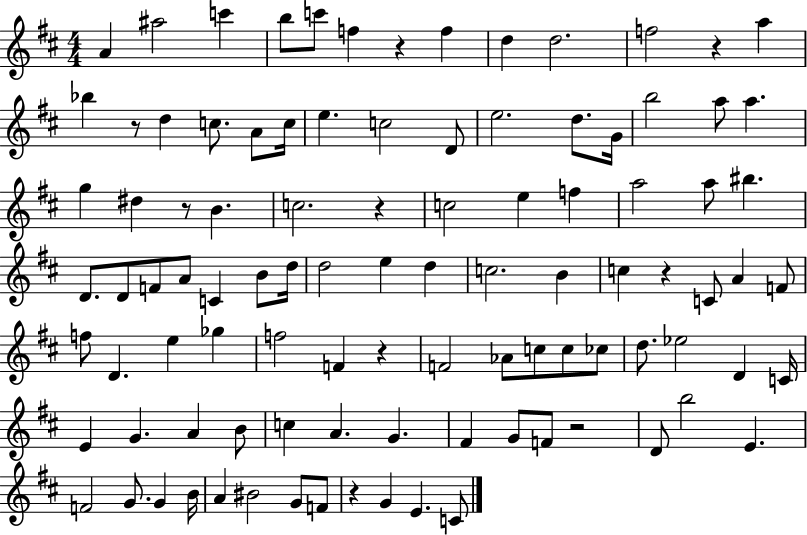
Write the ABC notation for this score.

X:1
T:
M:4/4
L:1/8
K:D
A2 ^a4 =c'2 | b =c' =f2 z2 =f2 | d2 d6 | =f4 z2 a2 |
_b2 z d2 =c3/2 A =c/2 | e3 =c4 D | e6 d3/2 G/2 | b4 a a3 |
g2 ^d2 z B3 | =c6 z2 | =c4 e2 =f2 | a4 a ^b3 |
D3/2 D =F A =C2 B d/2 | d4 e2 d2 | =c6 B2 | =c2 z2 =C A2 =F |
=f D3 e2 _g2 | =f4 =F2 z2 | =F4 _A =c =c _c | d3/2 _e4 D2 =C/2 |
E2 G3 A2 B | =c2 A3 G3 | F2 G =F z4 | D b4 E3 |
=F4 G3/2 G2 B/2 | A2 ^B4 G =F | z2 G2 E3 =C |]